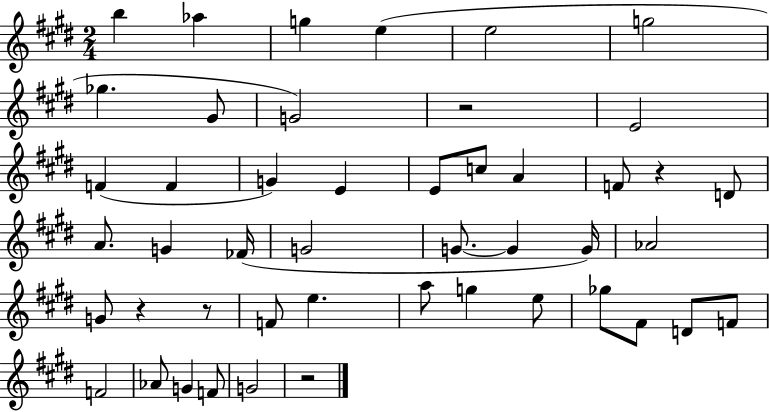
X:1
T:
M:2/4
L:1/8
K:E
b2 _a2 | =g2 (e2 | e4 | =g4 |
_g3 ^G | =G4) | z4 | E4 |
(=F2 =F2 | =G2) E2 | E =c A2 | =F z2 =D |
A3/2 =G2 (_F/2 | =G4 | =G3/2- =G2 =G/2) | _A4 |
=G z2 z | =F e3 | a =g2 e | _g F =D =F |
=F4 | _A =G2 =F | =G4 | z4 |]